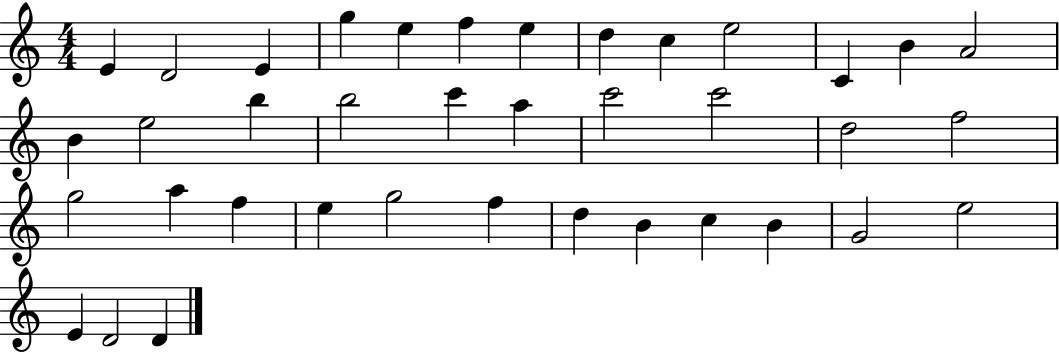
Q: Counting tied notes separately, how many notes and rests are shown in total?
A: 38